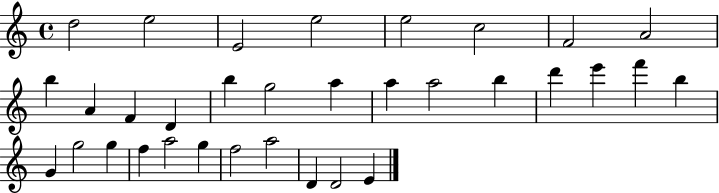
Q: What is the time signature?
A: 4/4